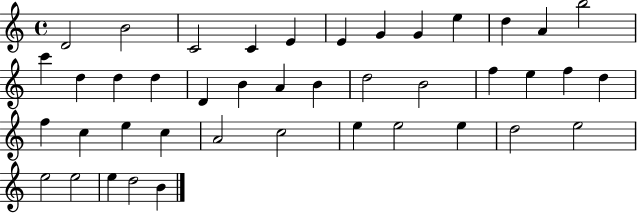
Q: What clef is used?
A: treble